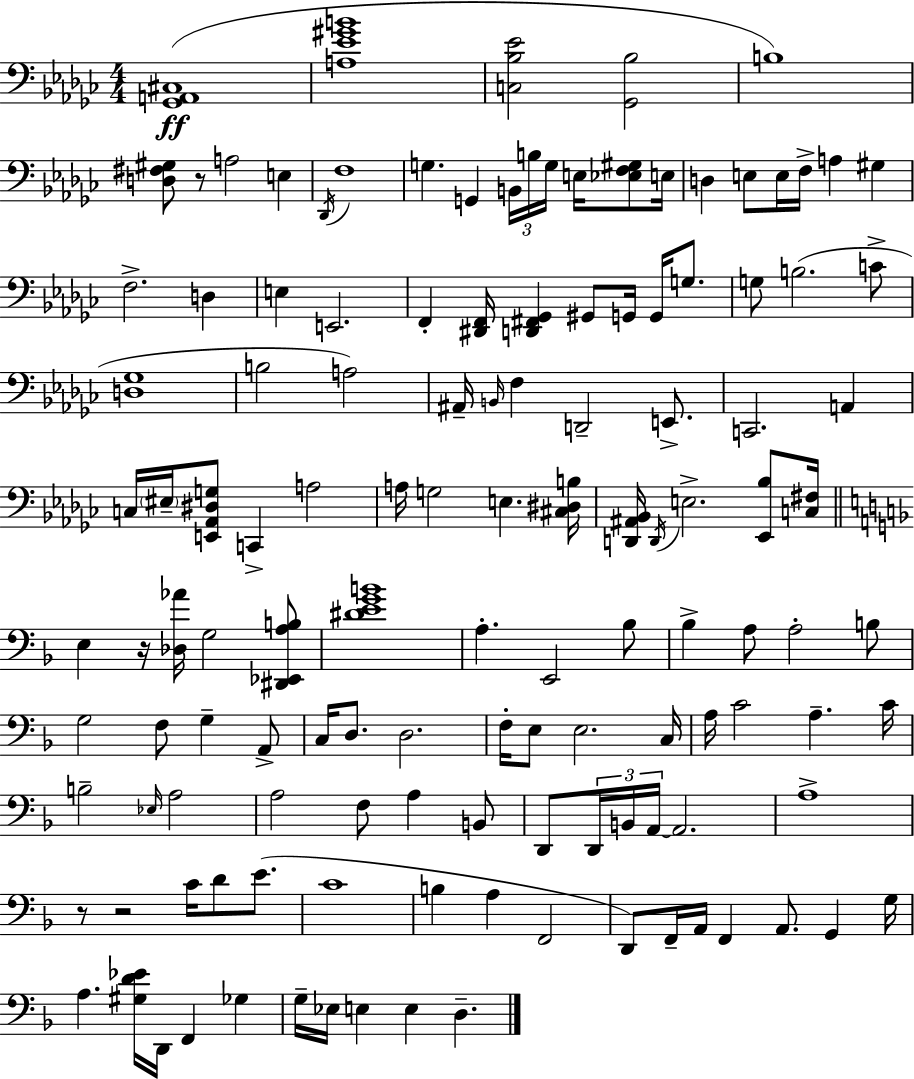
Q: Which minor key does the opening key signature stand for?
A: Eb minor